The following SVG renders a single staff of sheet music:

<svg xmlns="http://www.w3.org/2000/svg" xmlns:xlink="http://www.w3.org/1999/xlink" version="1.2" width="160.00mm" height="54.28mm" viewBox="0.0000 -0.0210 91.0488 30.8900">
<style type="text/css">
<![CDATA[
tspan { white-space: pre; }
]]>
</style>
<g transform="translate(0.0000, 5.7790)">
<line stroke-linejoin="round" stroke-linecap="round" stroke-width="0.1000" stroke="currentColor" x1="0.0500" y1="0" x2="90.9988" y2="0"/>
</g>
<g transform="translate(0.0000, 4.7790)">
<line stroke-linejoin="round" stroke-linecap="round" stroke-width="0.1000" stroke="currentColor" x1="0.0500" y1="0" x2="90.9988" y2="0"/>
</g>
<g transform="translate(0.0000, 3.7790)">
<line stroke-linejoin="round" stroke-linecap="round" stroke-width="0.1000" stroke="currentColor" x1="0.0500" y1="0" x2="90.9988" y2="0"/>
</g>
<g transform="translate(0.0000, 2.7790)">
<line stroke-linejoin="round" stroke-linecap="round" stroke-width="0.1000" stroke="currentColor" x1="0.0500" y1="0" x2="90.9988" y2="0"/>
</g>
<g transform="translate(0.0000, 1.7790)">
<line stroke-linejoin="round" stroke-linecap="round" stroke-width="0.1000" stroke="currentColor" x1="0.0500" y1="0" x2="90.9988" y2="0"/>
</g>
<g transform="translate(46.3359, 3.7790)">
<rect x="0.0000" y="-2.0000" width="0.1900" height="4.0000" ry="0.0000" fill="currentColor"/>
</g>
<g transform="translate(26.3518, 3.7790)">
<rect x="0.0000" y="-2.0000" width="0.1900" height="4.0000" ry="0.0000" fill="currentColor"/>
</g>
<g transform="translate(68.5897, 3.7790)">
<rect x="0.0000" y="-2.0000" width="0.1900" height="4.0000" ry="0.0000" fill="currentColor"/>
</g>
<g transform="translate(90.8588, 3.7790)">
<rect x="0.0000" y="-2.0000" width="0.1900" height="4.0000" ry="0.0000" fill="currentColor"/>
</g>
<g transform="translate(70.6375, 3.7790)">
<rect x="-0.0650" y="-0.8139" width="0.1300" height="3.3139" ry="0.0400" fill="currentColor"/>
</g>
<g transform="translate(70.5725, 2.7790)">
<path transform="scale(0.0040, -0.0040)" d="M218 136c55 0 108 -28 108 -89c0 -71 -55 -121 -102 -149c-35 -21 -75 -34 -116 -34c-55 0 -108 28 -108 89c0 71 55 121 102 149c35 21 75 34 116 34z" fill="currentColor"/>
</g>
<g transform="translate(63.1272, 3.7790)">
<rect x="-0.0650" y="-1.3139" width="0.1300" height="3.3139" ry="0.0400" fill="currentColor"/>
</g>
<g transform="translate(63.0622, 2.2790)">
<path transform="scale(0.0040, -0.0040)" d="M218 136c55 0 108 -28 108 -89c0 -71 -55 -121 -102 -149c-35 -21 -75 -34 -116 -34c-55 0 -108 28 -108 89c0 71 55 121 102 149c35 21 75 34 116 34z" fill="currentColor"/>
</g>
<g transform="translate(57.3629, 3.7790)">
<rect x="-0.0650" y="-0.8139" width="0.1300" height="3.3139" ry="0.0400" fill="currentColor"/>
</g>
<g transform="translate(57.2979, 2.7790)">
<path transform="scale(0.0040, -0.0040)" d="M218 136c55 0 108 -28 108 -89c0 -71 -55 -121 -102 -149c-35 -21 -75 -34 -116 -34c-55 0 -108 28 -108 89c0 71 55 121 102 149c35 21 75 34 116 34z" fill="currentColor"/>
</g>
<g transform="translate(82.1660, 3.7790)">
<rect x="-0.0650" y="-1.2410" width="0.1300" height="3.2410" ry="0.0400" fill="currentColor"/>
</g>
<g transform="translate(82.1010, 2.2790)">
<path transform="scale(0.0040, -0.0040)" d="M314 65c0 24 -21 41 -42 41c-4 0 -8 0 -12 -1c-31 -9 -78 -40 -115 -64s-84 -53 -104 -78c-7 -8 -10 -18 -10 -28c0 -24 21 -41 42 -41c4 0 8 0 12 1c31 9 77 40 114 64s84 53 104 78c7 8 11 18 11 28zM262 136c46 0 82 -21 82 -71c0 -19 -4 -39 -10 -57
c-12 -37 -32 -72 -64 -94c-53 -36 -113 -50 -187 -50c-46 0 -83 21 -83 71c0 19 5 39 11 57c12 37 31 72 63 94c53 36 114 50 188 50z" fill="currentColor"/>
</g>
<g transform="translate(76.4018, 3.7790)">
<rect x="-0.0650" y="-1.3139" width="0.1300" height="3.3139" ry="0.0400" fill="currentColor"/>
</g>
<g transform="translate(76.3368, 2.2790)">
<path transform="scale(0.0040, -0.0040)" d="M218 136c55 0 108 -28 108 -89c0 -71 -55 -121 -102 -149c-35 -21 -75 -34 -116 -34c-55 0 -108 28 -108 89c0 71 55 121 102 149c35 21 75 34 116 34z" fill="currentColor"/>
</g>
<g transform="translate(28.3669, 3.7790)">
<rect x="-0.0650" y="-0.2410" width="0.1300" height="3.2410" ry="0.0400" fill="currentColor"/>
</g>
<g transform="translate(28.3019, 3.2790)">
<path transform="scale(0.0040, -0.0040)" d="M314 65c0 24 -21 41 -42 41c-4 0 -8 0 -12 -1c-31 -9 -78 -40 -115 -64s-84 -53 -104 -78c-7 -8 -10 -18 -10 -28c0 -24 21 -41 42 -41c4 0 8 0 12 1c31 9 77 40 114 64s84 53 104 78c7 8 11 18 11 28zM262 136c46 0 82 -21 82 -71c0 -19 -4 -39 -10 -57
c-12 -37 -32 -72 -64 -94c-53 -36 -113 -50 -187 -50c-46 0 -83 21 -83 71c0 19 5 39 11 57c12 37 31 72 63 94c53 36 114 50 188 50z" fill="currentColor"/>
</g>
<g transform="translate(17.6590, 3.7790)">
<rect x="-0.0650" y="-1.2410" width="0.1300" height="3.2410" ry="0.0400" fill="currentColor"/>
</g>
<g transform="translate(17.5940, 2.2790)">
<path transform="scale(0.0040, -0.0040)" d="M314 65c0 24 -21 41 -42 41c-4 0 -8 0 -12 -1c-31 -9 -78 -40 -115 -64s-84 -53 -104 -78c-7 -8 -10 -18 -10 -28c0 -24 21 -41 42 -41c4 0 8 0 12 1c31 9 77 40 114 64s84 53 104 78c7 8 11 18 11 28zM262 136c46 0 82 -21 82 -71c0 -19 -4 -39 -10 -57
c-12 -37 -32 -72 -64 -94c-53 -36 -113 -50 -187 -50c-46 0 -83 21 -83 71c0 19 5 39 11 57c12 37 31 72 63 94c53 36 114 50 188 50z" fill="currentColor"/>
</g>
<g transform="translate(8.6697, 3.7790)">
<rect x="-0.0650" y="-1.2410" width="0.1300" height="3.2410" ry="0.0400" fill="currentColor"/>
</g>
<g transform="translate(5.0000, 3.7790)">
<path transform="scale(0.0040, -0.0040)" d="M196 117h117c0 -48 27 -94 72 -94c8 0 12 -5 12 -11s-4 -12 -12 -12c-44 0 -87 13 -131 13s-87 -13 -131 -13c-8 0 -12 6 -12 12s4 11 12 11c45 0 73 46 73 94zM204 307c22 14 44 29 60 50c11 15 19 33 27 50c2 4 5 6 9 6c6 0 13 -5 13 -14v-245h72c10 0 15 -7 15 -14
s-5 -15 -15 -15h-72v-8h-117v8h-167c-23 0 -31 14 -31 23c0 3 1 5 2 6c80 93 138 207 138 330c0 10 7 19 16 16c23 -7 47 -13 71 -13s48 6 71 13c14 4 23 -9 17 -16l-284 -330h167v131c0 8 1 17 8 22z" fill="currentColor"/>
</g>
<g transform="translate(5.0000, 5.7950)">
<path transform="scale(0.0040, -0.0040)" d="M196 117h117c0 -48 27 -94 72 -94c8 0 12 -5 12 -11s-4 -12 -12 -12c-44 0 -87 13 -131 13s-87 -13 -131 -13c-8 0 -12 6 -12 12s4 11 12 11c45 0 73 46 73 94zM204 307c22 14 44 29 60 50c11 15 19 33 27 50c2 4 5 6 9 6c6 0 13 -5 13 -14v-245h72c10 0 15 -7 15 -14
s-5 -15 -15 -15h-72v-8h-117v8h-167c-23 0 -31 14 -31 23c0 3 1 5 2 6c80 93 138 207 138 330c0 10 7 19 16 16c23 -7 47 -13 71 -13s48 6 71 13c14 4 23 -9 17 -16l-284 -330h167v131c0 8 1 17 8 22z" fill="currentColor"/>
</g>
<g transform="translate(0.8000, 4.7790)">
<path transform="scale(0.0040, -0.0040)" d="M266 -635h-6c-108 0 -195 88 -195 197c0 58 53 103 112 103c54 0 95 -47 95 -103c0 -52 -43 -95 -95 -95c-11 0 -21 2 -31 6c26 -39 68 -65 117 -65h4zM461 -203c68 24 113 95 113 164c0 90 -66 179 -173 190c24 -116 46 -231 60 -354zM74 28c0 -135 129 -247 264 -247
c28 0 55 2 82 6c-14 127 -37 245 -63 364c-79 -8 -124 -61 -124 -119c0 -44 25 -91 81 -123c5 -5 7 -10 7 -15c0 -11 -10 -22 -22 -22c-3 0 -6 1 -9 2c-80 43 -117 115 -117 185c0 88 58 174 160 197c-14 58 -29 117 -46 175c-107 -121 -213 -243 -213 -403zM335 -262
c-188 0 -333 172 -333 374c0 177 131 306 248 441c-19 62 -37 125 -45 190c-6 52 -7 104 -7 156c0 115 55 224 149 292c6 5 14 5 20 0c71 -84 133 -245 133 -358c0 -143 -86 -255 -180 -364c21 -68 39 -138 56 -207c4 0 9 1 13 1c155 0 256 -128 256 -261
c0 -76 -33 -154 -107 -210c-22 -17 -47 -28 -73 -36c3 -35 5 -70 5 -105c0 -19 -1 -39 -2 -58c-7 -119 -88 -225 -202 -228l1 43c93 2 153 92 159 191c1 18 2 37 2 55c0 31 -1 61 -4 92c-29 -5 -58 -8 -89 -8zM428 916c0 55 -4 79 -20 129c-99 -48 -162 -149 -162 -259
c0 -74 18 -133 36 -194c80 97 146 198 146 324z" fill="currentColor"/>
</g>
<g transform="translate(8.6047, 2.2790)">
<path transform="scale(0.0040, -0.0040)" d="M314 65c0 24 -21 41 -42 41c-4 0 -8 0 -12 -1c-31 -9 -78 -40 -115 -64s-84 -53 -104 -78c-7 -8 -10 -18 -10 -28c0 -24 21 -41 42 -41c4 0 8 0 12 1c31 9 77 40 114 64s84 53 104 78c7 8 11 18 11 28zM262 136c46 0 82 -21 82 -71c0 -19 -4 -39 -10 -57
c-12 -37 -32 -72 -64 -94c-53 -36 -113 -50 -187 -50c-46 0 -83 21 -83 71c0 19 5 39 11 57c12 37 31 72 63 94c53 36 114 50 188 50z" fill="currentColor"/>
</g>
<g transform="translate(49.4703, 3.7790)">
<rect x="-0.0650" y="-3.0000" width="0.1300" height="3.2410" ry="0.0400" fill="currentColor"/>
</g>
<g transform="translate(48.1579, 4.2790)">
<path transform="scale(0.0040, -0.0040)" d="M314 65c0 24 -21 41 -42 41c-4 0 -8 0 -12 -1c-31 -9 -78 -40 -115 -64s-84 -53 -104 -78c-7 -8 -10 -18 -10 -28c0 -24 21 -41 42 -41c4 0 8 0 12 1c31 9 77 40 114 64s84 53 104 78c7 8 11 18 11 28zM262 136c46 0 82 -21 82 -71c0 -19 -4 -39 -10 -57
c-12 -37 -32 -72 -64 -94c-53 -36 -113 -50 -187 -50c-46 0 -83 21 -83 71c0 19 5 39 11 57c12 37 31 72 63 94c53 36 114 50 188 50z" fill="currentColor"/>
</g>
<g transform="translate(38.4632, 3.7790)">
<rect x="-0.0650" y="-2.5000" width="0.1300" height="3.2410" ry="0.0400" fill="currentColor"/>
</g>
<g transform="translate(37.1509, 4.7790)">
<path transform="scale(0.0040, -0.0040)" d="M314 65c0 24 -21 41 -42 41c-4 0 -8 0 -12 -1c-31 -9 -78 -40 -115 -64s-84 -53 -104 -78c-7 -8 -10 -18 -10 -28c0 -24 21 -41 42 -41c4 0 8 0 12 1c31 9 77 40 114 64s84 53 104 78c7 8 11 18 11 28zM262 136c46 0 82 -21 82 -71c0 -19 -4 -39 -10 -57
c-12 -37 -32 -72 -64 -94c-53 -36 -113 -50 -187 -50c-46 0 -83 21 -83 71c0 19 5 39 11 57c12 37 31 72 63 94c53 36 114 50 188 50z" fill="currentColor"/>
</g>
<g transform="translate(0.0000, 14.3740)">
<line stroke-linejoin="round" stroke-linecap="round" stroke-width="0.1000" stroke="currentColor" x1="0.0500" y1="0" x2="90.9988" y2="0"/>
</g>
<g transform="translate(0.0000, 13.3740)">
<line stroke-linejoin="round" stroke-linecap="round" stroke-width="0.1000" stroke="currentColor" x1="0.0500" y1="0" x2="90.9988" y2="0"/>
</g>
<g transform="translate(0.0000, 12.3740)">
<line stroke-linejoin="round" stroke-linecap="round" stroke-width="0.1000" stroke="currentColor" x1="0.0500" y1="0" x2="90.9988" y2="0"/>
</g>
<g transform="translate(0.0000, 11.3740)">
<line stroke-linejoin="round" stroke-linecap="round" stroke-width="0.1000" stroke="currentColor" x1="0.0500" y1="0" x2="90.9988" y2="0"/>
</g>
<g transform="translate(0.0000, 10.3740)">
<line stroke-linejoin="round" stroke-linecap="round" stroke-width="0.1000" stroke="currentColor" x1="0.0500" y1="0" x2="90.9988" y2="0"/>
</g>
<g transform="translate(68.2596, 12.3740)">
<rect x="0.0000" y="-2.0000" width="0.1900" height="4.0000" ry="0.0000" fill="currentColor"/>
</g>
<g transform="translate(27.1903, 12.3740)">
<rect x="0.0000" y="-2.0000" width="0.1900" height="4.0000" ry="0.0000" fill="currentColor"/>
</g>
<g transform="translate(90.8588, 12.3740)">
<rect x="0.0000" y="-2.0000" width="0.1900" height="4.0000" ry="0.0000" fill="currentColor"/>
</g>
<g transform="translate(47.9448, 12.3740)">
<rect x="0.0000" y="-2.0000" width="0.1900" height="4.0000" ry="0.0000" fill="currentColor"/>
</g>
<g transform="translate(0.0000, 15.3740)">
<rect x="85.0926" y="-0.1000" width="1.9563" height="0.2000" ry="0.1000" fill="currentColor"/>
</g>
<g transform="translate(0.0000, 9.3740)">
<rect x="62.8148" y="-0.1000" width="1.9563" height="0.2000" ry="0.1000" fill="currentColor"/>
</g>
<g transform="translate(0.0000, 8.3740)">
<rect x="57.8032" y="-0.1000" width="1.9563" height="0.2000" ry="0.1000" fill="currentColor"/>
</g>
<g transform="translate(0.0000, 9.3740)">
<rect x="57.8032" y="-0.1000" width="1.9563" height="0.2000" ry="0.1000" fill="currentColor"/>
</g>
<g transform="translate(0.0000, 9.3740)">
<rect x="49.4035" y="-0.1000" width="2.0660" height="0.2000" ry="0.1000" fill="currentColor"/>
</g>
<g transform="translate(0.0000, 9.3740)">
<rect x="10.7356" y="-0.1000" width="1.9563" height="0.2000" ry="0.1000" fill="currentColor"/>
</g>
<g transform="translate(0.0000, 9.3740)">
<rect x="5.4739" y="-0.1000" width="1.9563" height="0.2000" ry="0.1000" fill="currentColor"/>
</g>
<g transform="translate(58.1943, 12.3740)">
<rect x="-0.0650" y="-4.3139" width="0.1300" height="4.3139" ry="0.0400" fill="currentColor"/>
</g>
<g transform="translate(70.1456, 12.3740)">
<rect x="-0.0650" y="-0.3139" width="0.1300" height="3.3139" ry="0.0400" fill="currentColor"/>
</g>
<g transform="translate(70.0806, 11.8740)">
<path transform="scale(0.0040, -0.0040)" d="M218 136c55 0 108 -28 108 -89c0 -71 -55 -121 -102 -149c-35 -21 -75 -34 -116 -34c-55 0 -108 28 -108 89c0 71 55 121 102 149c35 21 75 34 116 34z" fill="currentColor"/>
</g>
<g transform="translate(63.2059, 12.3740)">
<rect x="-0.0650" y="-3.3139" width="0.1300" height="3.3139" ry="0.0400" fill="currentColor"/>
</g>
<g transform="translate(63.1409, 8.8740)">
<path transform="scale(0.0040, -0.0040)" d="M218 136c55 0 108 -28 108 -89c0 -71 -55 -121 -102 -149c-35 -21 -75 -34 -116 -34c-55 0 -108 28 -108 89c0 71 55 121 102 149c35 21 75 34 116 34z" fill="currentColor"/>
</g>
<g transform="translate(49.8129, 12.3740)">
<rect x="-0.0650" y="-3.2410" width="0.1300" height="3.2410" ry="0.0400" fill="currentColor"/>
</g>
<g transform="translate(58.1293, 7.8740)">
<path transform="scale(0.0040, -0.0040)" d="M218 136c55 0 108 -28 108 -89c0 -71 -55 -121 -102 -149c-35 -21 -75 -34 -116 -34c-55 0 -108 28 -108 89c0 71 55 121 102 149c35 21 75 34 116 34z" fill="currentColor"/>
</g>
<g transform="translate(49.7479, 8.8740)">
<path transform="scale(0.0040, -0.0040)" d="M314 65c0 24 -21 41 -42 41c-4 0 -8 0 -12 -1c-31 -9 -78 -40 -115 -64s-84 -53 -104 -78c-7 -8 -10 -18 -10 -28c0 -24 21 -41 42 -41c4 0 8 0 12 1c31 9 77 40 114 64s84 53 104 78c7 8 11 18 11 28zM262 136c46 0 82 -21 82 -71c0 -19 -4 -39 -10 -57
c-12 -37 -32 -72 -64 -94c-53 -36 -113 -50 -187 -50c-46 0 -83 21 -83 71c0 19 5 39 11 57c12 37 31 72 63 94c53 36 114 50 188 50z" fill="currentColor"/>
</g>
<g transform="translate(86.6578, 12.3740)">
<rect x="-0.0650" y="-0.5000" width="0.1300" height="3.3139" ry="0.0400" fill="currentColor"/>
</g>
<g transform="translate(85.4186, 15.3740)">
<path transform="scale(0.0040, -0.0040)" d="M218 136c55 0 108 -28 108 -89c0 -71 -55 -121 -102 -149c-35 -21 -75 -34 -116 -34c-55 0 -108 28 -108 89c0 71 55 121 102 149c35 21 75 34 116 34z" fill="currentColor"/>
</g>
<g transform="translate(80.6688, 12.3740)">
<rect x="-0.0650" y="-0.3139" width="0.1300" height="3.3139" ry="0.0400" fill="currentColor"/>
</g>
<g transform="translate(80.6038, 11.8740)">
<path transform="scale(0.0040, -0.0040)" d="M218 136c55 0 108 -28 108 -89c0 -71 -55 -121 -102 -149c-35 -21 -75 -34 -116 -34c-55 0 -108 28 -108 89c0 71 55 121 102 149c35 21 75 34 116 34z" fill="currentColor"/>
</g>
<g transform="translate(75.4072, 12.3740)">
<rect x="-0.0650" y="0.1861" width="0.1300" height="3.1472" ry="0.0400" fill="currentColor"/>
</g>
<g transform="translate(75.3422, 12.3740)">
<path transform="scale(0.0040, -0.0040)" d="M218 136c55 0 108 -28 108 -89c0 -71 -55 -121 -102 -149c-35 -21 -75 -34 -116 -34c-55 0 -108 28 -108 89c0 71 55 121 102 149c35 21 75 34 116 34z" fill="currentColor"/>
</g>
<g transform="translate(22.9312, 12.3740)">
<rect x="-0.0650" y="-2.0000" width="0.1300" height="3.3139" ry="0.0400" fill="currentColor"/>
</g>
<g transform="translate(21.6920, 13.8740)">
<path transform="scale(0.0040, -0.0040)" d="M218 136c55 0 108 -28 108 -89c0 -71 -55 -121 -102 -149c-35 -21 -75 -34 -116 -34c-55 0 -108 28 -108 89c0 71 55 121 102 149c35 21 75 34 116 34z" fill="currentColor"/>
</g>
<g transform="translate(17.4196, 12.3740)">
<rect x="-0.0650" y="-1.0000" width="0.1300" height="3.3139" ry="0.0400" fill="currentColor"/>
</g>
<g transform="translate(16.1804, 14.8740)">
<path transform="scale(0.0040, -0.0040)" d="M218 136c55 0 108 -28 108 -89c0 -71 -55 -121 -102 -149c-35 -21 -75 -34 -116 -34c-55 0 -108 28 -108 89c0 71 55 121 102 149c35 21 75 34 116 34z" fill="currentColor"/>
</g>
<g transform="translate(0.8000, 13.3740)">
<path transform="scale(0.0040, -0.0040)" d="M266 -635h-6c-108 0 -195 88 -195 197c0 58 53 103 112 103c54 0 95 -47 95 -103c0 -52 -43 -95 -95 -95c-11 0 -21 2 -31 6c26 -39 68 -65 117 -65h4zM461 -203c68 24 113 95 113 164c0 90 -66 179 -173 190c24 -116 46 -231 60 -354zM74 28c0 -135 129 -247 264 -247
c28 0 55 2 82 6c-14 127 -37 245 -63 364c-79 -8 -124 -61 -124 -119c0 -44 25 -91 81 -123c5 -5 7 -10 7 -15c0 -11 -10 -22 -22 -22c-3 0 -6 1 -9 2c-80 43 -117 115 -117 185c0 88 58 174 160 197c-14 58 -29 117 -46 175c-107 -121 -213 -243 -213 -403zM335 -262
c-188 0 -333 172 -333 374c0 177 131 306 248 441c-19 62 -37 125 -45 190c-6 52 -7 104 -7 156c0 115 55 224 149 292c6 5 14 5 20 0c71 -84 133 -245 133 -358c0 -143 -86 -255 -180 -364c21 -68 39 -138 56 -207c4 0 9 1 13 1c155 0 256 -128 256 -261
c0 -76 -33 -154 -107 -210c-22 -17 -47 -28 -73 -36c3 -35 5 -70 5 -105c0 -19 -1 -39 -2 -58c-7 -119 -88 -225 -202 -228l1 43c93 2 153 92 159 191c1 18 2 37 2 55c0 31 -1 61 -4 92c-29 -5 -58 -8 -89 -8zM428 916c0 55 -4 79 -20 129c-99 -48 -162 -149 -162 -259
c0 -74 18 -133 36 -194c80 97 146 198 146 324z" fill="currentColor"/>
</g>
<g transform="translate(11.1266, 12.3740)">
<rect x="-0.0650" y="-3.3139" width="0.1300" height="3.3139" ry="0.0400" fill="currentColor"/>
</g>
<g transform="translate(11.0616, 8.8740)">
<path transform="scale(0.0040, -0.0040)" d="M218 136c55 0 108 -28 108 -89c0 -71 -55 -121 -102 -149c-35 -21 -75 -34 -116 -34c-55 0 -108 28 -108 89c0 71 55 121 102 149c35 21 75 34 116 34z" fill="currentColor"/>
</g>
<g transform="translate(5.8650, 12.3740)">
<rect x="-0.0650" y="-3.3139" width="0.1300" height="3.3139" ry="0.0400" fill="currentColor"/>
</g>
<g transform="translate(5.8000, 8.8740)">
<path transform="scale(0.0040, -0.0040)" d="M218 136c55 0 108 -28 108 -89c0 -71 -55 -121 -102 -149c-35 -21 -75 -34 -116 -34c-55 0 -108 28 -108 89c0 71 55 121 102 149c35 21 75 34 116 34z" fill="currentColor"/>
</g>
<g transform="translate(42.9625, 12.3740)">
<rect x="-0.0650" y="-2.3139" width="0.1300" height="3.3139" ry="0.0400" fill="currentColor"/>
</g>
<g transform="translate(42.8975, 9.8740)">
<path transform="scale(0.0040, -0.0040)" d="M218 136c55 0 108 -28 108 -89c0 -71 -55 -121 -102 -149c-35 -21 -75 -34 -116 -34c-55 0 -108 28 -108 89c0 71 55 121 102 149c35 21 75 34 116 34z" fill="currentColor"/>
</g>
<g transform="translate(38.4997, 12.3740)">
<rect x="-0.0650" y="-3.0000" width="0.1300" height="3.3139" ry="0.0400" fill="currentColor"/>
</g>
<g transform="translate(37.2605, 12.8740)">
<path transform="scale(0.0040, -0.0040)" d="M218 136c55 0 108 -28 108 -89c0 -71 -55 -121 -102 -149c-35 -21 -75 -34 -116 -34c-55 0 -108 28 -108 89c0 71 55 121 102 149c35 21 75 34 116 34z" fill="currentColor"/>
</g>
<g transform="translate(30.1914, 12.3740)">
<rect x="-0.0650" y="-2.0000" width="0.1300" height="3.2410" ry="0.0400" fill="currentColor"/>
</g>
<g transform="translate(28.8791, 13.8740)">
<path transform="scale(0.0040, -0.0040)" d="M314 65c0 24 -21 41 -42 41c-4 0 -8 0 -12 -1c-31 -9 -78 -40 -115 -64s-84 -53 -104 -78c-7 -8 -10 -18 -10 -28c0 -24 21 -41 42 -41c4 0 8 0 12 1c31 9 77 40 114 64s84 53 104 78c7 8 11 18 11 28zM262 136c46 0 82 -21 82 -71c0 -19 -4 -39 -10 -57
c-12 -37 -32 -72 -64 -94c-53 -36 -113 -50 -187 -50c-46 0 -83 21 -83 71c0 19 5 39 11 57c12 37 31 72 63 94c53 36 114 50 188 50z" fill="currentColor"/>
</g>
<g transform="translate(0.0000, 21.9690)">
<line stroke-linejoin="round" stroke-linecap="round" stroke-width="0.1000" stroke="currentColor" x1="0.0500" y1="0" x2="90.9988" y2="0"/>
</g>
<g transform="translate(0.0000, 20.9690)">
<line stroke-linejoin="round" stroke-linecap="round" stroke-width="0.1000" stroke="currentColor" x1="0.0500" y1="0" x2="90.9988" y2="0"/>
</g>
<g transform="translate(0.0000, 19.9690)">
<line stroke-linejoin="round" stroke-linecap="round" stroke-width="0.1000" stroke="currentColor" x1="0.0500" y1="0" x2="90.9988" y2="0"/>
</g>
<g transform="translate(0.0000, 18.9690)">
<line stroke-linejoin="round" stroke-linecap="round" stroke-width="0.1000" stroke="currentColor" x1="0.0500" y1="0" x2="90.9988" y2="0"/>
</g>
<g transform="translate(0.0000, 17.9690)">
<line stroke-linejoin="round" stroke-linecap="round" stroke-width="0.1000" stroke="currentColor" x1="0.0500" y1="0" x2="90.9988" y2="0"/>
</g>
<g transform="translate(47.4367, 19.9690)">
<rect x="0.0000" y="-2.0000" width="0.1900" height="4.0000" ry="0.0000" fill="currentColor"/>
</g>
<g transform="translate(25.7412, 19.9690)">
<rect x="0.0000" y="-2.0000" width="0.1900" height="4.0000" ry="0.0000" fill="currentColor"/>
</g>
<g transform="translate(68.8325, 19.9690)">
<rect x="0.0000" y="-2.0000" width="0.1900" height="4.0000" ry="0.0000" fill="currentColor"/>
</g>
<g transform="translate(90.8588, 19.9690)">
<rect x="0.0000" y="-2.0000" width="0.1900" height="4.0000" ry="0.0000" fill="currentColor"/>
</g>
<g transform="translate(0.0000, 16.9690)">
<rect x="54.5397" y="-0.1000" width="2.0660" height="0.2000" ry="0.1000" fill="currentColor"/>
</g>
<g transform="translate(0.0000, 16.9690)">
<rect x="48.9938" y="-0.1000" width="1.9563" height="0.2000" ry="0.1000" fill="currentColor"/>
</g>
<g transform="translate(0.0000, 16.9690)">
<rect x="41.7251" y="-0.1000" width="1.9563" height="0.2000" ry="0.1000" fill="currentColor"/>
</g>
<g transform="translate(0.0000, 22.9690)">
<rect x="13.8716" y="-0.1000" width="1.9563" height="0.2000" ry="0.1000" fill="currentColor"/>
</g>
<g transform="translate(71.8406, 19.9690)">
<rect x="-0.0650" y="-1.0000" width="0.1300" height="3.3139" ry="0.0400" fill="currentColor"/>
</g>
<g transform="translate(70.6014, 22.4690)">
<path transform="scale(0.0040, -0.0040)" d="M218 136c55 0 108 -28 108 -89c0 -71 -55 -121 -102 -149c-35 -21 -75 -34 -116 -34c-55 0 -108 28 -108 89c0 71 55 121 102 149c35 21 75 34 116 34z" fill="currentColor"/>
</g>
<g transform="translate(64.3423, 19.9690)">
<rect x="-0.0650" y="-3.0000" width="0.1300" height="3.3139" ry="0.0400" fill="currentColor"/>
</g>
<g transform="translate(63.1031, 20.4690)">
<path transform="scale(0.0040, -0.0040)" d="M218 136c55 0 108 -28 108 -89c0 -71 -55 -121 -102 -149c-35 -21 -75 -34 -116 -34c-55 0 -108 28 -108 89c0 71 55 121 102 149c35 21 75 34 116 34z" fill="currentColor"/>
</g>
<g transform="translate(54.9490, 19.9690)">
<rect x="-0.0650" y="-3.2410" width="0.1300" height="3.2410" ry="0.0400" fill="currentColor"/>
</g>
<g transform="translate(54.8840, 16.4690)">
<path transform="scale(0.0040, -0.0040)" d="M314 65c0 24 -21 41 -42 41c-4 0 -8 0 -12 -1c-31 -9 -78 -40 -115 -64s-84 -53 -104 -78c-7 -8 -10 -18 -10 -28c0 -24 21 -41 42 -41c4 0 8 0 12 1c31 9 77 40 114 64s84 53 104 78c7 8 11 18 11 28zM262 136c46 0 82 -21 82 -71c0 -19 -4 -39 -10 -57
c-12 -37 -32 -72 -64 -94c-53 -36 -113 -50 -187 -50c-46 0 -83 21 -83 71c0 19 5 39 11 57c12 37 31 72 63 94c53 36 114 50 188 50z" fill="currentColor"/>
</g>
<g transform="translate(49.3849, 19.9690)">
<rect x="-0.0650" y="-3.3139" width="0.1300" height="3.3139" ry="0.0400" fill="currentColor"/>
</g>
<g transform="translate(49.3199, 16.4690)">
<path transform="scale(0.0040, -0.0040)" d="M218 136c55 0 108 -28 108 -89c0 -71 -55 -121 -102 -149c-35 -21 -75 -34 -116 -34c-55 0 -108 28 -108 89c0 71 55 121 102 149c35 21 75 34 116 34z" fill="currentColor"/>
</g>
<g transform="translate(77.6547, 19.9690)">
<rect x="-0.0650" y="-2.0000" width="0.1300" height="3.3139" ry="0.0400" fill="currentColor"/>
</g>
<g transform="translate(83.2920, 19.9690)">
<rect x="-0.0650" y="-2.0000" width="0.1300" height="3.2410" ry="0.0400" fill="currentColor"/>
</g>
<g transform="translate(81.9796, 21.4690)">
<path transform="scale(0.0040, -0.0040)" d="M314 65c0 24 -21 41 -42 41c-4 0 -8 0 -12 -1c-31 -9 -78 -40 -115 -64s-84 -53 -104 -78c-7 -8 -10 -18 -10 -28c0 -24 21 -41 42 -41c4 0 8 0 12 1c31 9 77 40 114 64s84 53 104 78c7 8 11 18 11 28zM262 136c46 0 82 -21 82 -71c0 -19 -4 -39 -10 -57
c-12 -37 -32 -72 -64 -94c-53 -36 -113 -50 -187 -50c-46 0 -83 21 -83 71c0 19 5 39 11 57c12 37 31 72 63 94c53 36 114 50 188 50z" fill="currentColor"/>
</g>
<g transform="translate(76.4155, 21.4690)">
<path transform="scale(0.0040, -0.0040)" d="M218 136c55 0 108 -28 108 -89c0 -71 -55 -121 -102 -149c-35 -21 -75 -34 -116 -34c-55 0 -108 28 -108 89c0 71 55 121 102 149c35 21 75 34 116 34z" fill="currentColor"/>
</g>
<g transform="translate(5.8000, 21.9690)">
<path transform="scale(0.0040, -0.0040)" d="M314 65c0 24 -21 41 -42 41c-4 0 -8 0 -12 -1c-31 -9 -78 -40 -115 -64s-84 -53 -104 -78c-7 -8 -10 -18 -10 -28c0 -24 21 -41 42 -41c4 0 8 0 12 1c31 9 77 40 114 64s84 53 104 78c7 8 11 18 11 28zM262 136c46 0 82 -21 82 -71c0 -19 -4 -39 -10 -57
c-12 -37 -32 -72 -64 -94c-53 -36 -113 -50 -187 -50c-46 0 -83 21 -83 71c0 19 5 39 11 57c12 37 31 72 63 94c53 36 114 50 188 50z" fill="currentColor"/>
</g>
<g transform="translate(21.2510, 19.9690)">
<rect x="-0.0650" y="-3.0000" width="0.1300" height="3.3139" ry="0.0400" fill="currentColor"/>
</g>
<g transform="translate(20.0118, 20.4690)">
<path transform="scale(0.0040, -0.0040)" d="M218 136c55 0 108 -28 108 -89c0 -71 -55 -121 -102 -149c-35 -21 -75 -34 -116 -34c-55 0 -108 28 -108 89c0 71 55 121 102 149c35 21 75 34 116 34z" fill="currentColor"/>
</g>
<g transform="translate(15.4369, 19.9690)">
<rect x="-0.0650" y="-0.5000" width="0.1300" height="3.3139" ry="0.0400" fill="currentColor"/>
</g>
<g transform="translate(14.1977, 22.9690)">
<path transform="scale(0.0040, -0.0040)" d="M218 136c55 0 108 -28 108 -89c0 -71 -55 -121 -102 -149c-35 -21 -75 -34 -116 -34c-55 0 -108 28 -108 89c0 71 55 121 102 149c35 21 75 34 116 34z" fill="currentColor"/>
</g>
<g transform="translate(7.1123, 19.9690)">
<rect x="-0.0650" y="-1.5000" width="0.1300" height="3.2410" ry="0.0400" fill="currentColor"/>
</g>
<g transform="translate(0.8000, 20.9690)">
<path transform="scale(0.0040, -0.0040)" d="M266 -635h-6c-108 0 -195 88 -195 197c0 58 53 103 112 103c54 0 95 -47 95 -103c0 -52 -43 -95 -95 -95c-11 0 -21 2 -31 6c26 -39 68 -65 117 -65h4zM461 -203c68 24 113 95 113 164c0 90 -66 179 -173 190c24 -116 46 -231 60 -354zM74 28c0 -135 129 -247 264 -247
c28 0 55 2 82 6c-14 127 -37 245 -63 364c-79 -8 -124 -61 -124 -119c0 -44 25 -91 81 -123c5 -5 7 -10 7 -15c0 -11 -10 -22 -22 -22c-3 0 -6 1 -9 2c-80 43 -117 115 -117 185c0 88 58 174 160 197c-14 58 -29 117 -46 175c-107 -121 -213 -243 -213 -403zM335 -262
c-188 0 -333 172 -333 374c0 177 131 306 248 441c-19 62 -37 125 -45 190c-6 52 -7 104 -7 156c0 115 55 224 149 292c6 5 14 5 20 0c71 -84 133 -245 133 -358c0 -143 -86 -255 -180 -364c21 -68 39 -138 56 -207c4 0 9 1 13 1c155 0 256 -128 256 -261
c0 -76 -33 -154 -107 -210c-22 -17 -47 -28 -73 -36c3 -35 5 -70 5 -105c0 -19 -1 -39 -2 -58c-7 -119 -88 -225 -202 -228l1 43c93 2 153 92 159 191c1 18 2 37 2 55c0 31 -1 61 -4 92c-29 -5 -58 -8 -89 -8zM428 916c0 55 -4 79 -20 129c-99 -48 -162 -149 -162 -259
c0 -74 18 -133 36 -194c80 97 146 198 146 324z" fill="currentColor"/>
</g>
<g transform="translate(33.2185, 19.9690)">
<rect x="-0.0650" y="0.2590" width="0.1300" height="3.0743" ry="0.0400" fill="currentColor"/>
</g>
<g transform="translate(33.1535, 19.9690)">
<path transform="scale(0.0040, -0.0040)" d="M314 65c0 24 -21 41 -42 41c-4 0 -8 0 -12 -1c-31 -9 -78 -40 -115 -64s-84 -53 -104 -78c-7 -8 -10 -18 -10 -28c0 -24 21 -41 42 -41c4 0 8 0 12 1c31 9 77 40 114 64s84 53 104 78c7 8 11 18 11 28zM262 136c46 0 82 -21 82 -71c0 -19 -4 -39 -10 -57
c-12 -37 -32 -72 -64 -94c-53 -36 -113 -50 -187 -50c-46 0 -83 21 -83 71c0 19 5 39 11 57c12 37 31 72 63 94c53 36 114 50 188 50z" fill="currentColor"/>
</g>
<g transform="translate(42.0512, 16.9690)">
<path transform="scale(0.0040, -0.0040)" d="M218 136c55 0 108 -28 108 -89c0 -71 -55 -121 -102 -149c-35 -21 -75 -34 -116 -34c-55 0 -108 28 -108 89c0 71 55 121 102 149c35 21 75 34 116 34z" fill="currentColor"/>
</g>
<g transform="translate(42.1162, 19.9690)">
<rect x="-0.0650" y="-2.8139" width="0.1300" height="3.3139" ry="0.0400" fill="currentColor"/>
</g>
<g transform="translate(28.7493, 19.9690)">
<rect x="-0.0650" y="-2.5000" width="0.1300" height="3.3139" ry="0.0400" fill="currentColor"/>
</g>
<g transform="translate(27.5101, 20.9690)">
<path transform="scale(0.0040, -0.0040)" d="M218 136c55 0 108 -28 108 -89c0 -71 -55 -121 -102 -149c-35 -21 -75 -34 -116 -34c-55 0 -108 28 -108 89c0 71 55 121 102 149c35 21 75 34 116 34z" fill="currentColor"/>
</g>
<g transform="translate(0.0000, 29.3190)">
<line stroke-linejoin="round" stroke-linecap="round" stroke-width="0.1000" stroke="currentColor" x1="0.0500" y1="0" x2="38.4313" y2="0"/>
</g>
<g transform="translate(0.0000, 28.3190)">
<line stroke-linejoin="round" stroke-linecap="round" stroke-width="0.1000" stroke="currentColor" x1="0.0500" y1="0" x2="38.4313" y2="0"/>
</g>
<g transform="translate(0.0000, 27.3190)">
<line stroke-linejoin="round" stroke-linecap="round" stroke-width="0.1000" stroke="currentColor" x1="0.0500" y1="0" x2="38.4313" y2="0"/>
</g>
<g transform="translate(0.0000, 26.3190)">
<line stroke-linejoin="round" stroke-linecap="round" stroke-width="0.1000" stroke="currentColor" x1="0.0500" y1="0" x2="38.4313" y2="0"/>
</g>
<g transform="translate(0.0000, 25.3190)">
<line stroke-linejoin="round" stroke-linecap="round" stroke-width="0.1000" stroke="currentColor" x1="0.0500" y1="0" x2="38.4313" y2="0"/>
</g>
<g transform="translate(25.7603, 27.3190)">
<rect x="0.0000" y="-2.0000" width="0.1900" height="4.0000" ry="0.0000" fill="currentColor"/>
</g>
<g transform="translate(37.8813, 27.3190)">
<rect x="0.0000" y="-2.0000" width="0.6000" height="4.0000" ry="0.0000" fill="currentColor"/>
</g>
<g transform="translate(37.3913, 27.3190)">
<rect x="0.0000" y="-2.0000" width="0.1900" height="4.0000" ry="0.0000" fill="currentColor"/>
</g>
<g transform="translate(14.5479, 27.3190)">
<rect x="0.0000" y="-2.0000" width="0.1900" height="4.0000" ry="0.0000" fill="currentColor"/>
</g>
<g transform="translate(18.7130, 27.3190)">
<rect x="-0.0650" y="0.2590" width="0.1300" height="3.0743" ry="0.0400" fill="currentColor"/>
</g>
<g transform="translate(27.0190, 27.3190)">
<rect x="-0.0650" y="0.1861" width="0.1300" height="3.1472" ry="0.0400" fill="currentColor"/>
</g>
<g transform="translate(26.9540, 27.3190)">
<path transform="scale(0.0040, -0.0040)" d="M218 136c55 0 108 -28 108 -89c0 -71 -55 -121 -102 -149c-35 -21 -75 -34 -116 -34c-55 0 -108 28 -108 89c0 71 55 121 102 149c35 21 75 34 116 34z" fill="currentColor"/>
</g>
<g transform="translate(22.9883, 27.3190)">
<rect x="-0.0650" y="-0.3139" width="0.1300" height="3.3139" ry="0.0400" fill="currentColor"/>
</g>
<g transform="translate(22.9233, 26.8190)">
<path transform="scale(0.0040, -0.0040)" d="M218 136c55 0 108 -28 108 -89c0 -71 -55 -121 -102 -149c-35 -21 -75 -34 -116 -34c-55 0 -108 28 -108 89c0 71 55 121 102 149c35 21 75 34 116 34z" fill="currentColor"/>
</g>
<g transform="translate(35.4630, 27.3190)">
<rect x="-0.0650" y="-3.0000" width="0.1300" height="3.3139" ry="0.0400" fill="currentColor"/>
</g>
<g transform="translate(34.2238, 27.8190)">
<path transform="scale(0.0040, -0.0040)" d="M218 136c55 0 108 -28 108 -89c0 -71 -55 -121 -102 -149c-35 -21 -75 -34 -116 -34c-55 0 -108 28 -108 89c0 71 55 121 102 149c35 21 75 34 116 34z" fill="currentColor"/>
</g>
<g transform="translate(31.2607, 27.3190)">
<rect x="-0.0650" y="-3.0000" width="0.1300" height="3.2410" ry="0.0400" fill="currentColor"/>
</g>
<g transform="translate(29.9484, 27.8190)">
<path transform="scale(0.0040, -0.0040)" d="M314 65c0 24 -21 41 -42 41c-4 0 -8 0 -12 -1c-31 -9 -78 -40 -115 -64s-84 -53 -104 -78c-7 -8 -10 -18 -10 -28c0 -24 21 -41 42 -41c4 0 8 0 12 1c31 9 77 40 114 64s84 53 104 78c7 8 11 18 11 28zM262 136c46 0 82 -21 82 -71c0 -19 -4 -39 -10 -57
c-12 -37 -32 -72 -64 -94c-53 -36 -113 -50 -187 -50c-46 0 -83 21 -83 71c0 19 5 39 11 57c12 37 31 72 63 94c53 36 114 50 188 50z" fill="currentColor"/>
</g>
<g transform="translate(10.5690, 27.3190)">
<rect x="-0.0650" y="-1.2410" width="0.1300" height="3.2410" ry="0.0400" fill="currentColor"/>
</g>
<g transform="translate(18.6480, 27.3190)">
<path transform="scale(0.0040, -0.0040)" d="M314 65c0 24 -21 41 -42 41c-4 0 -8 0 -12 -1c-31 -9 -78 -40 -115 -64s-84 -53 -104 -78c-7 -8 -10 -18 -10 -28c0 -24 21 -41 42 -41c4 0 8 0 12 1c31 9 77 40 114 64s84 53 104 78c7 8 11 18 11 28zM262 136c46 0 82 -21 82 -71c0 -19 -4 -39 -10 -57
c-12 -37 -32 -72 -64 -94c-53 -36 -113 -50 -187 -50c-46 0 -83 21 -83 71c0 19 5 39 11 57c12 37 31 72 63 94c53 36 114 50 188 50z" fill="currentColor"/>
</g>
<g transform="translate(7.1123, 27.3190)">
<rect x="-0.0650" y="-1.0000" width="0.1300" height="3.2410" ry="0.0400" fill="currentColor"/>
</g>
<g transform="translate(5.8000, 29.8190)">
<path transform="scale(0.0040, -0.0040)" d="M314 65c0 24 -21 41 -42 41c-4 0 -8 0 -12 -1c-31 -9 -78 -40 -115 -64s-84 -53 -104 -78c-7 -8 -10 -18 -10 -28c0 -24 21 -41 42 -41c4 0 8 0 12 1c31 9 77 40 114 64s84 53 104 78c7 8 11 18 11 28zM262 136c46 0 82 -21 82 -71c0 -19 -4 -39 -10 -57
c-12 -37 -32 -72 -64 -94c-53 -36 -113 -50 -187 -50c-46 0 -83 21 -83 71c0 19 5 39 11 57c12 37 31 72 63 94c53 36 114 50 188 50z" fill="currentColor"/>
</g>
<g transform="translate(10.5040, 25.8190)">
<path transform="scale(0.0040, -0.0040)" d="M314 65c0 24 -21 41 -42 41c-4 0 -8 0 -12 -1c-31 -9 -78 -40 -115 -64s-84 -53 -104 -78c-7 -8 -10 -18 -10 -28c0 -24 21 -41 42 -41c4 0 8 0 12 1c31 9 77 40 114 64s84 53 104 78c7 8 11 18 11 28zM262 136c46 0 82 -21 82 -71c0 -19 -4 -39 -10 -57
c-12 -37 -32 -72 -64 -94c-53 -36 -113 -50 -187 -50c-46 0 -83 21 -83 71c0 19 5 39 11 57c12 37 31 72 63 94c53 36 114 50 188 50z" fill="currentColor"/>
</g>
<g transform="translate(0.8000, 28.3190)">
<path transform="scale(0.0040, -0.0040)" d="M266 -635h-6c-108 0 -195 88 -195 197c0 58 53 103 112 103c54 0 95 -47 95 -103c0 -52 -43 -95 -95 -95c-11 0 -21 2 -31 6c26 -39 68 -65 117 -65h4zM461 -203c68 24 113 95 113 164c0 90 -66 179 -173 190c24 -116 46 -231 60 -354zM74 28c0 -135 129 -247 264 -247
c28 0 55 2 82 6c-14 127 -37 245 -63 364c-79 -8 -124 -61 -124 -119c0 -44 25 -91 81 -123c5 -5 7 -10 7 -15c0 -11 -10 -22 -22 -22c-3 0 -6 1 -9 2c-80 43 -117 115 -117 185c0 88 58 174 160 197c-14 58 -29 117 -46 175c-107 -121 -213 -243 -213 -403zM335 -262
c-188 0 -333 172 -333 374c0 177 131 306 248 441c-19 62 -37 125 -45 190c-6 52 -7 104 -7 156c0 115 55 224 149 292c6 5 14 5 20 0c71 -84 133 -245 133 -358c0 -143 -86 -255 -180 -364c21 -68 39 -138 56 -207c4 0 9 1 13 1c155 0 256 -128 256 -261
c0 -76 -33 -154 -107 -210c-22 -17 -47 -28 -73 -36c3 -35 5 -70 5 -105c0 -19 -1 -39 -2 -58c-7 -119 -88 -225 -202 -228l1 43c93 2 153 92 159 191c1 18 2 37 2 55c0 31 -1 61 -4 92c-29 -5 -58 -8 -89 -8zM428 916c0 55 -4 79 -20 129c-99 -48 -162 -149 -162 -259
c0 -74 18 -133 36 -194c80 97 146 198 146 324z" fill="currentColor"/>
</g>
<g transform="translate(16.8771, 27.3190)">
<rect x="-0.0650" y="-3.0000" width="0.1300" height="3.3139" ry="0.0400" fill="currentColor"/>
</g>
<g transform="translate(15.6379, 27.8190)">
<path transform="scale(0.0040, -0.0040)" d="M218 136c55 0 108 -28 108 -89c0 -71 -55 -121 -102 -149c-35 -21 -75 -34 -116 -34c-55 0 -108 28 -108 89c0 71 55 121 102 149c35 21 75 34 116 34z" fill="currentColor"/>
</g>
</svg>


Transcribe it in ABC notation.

X:1
T:
M:4/4
L:1/8
K:C
e4 e4 | c4 G4 | A4 d2 e2 | d2 e2 e4 |
b2 b2 D2 F2 | F4 A2 g2 | b4 d'2 b2 | c2 B2 c2 C2 |
E4 C2 A2 | G2 B4 a2 | b2 b4 A2 | D2 F2 F4 |
D4 e4 | A2 B4 c2 | B2 A4 A2 |]